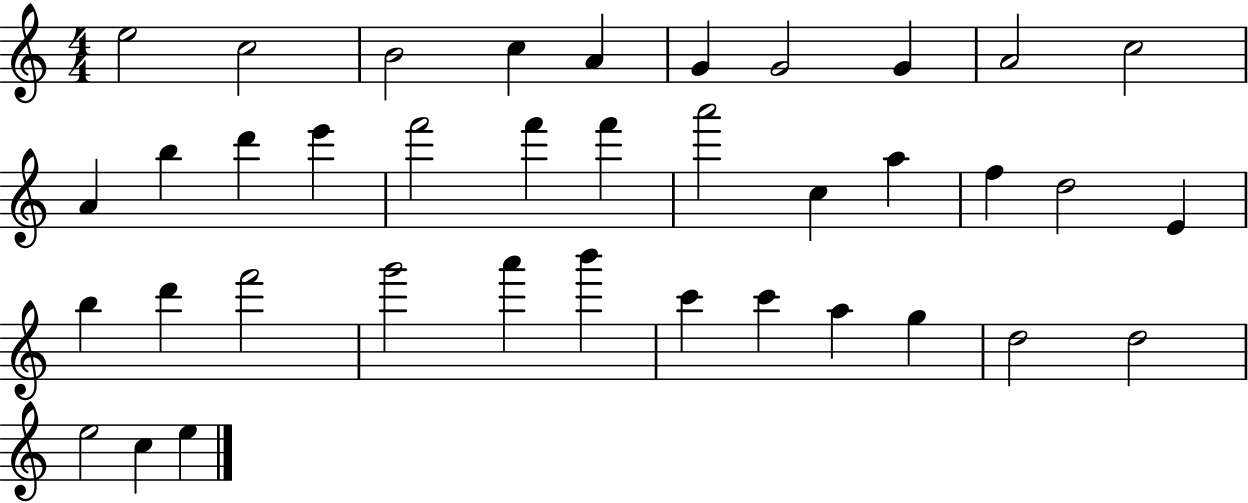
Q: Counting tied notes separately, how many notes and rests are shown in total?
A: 38